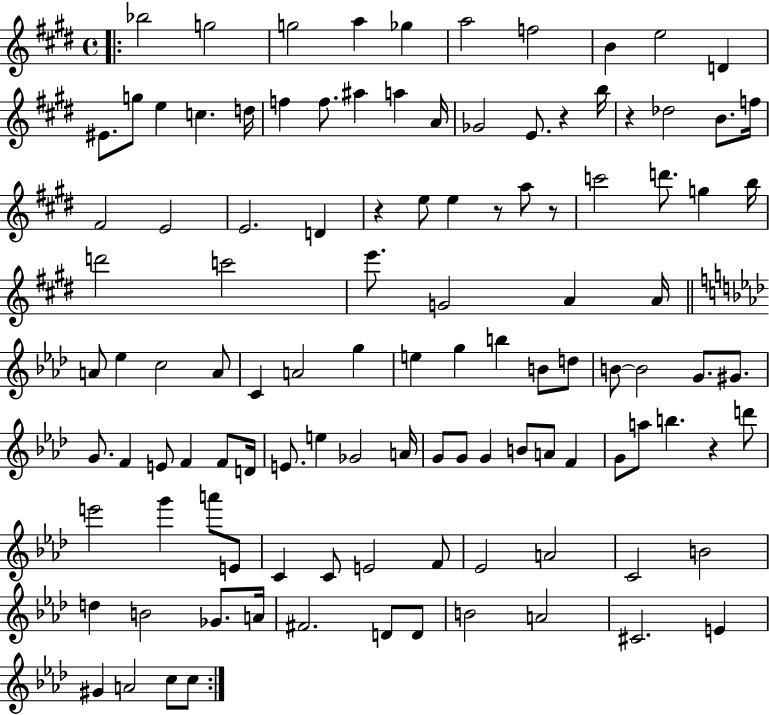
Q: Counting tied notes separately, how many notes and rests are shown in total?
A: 112